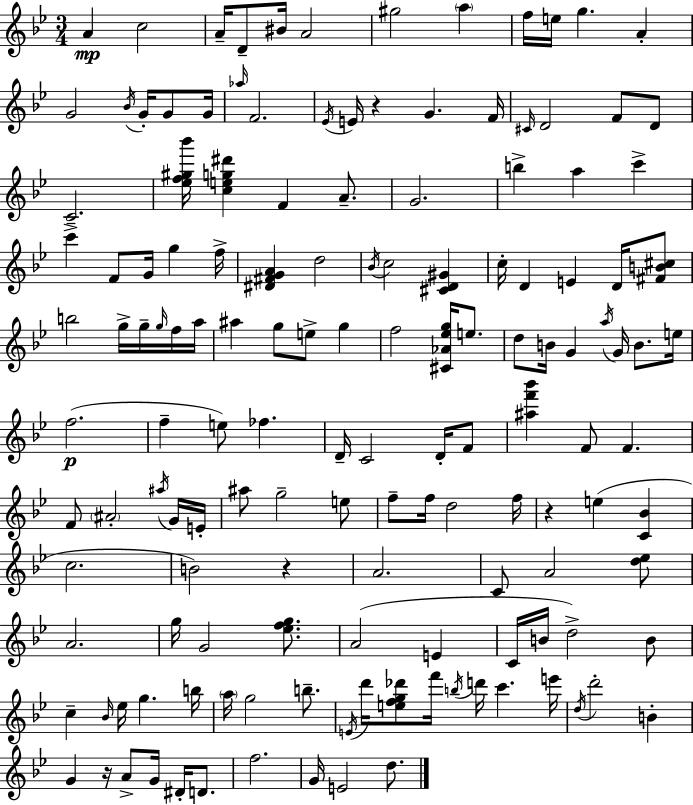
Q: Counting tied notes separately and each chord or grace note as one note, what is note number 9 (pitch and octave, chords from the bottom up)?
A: F5